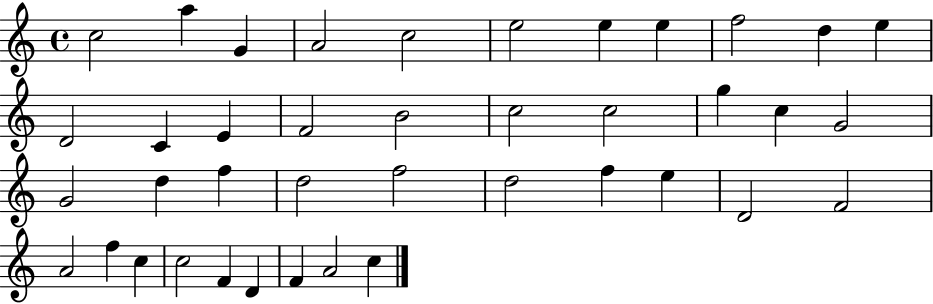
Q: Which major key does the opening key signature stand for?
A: C major